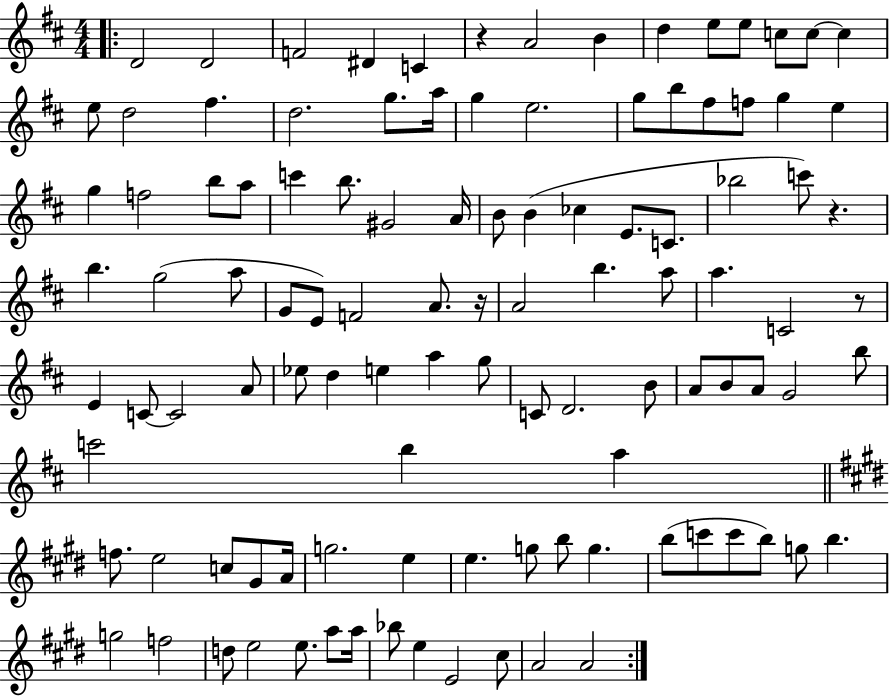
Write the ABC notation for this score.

X:1
T:
M:4/4
L:1/8
K:D
|: D4 D4 | =F4 ^D2 =C2 | z2 A4 B2 | d2 e e =c =c- =c2 |
e d4 f3 | d6 g3/2 a/2 | g2 e6 | g b f =f g2 e2 |
g2 =f4 b a | =c'2 b3/2 ^G4 A/2 | B (B2 _c2 E3/2 =C3/2 | _b4 =c') z3 |
b3 (g4 a | G E) =F4 A3/2 z/2 | A4 b3 a | a3 =C4 z |
E2 =C- =C4 A | _e d2 =e2 a2 g | =C D6 B | A B A G4 b |
=c'4 b2 a2 ||
K:E
=f3/2 e4 =c G A/2 | =g6 e2 | e3 =g b =g3 | (b =c' =c' b) =g b3 |
=g4 =f4 | =d e4 e3/2 a a/2 | _b e2 E4 c | A4 A4 :|